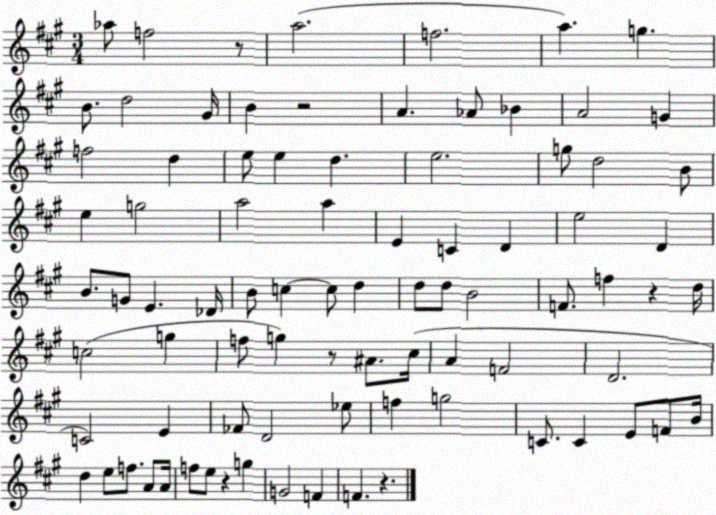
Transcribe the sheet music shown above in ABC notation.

X:1
T:
M:3/4
L:1/8
K:A
_a =f4 z | (a6 | =f6 | a3) =g3 |
B3/2 d4 G/2 | B2 z4 | A3 _A _B2 | A4 =G2 |
=f4 d2 | e e2 d3 | e6 | =g d4 B |
e2 =g4 | a4 a2 | E2 =C2 D2 | e4 D2 |
B3/2 =G E3 _D/2 | B =c2- =c d2 | d d B4 | =F3/2 =f2 z2 d/2 |
(=c4 =g2 | =f =g2) z ^A3/2 (c/2 | A2 =F4 | D6 |
=C4) E2 | _F D4 _e | =f2 =g4 | =C3/2 =C2 E =F B/2 |
d2 e =f3/2 A A/2 | =f e z2 =g2 | =G4 =F2 | =F3 z3 |]